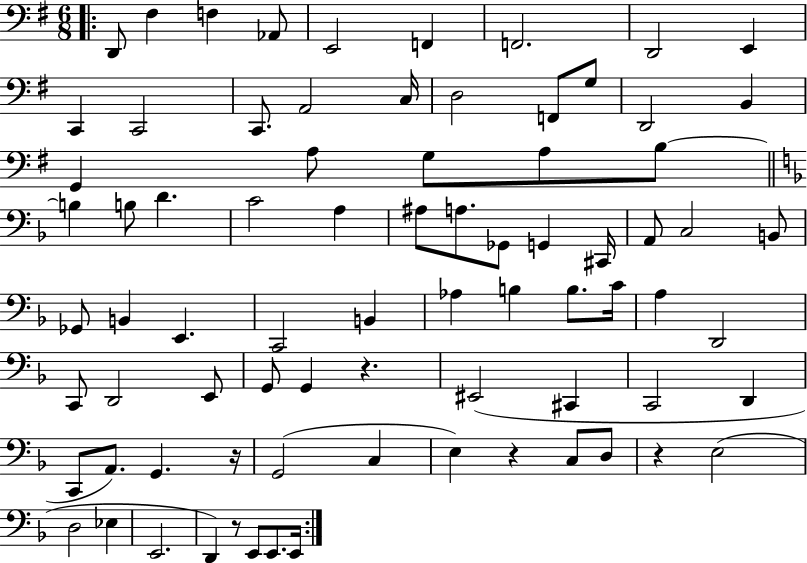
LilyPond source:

{
  \clef bass
  \numericTimeSignature
  \time 6/8
  \key g \major
  \repeat volta 2 { \bar ".|:" d,8 fis4 f4 aes,8 | e,2 f,4 | f,2. | d,2 e,4 | \break c,4 c,2 | c,8. a,2 c16 | d2 f,8 g8 | d,2 b,4 | \break g,4 a8 g8 a8 b8~ | \bar "||" \break \key f \major b4 b8 d'4. | c'2 a4 | ais8 a8. ges,8 g,4 cis,16 | a,8 c2 b,8 | \break ges,8 b,4 e,4. | c,2 b,4 | aes4 b4 b8. c'16 | a4 d,2 | \break c,8 d,2 e,8 | g,8 g,4 r4. | eis,2( cis,4 | c,2 d,4 | \break c,8 a,8.) g,4. r16 | g,2( c4 | e4) r4 c8 d8 | r4 e2( | \break d2 ees4 | e,2. | d,4) r8 e,8 e,8. e,16 | }
}